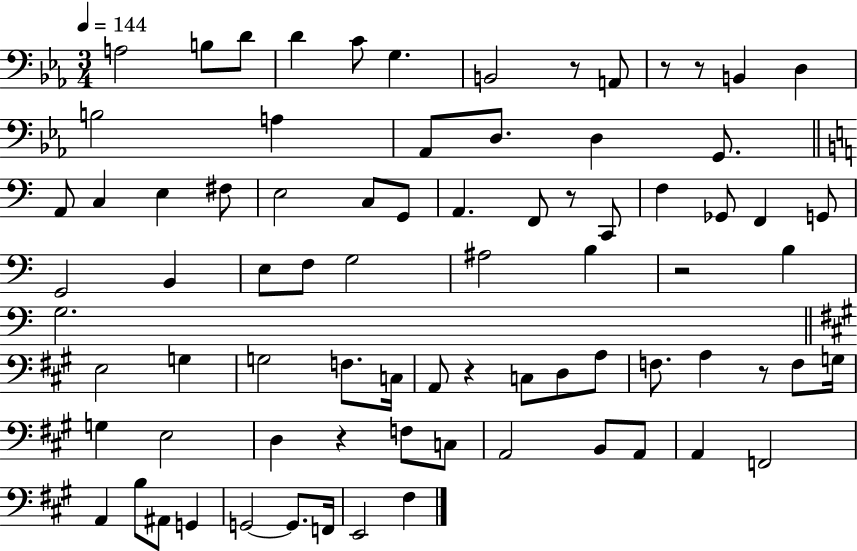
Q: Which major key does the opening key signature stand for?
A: Eb major